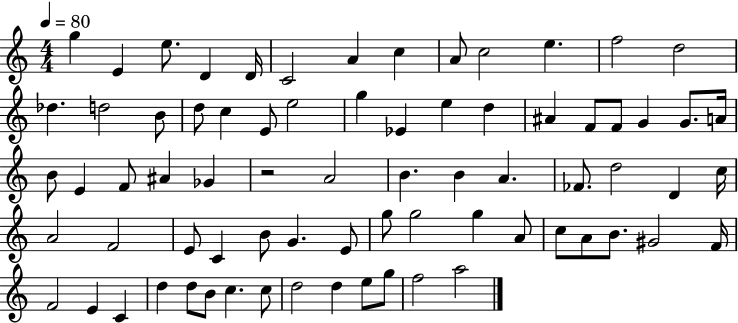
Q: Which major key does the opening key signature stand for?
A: C major